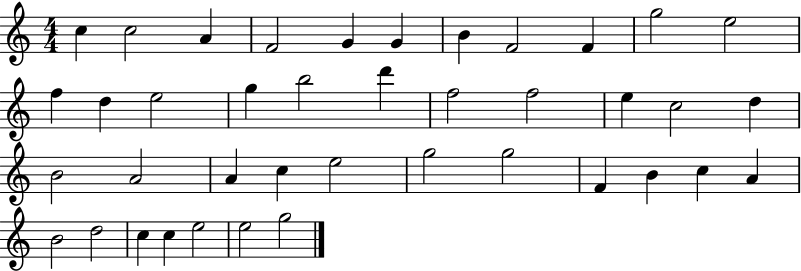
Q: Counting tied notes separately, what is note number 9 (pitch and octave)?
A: F4